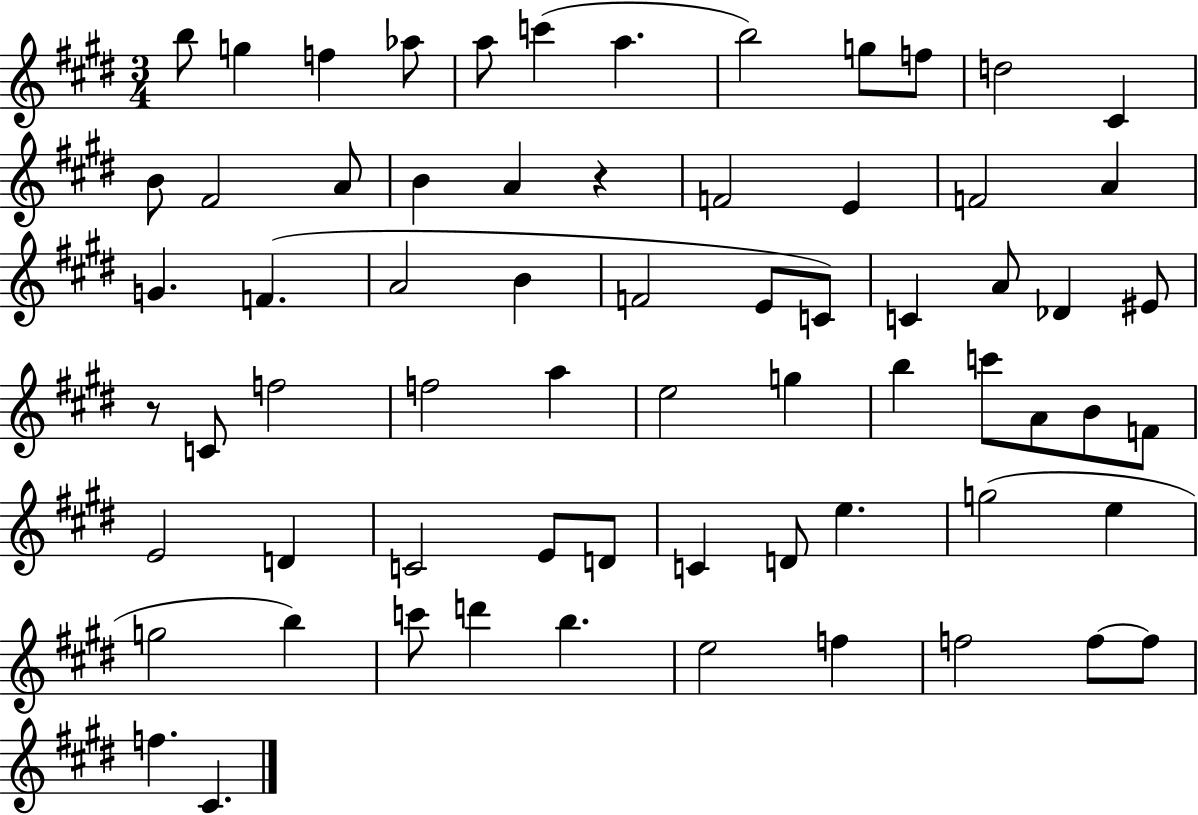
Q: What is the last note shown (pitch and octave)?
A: C#4